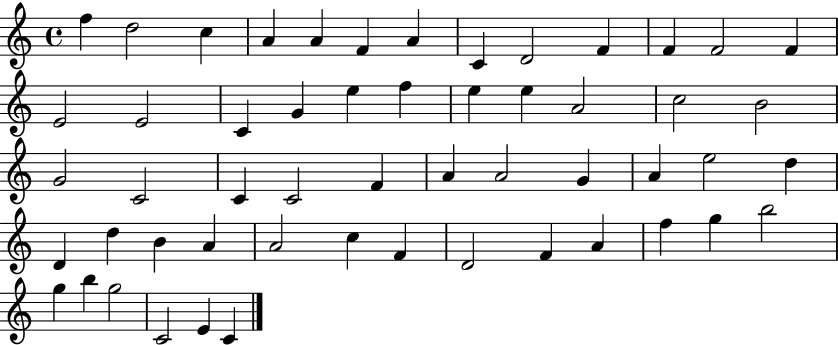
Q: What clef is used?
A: treble